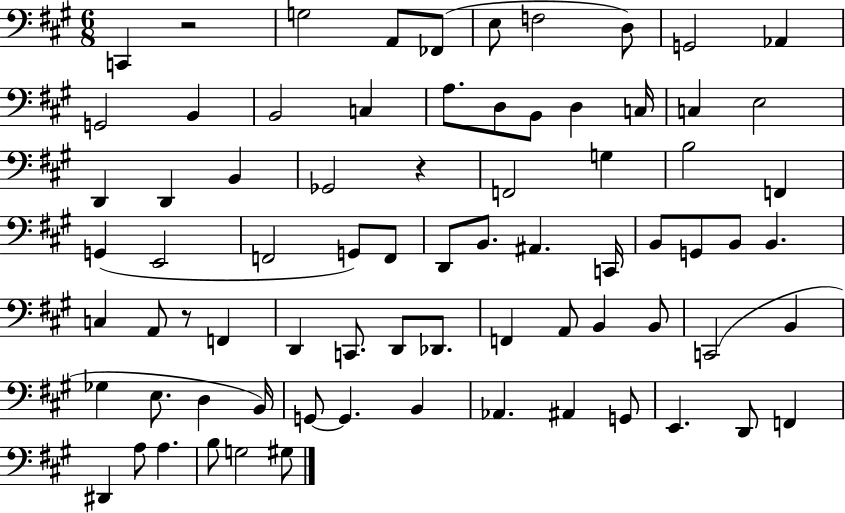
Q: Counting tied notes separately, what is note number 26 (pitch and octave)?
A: G3